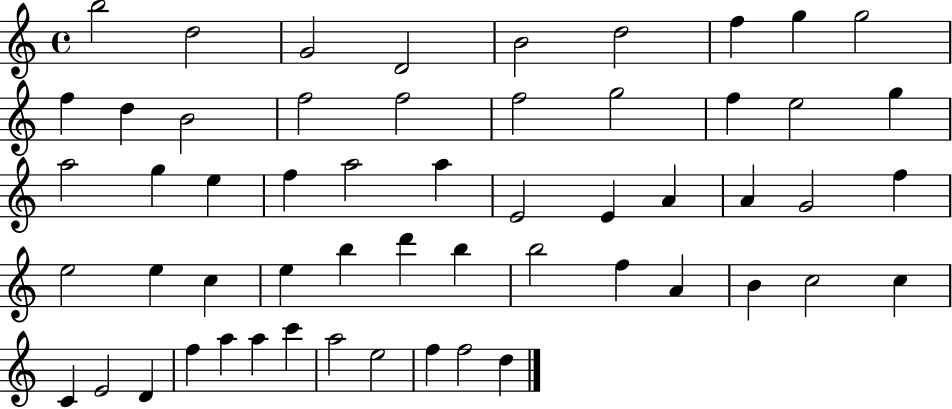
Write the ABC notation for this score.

X:1
T:
M:C
L:1/8
K:C
b4 d4 | G4 D4 | B4 d4 | f2 g2 g4 |
f2 d2 B4 | f4 f4 | f4 g4 | f2 e4 g2 |
a4 g2 e2 | f2 a4 a2 | E4 E2 A2 | A2 G4 f2 |
e4 e2 c2 | e2 b2 d'2 b2 | b4 f2 A2 | B2 c4 c2 |
C2 E4 D2 | f2 a2 a2 c'2 | a4 e4 | f2 f4 d2 |]